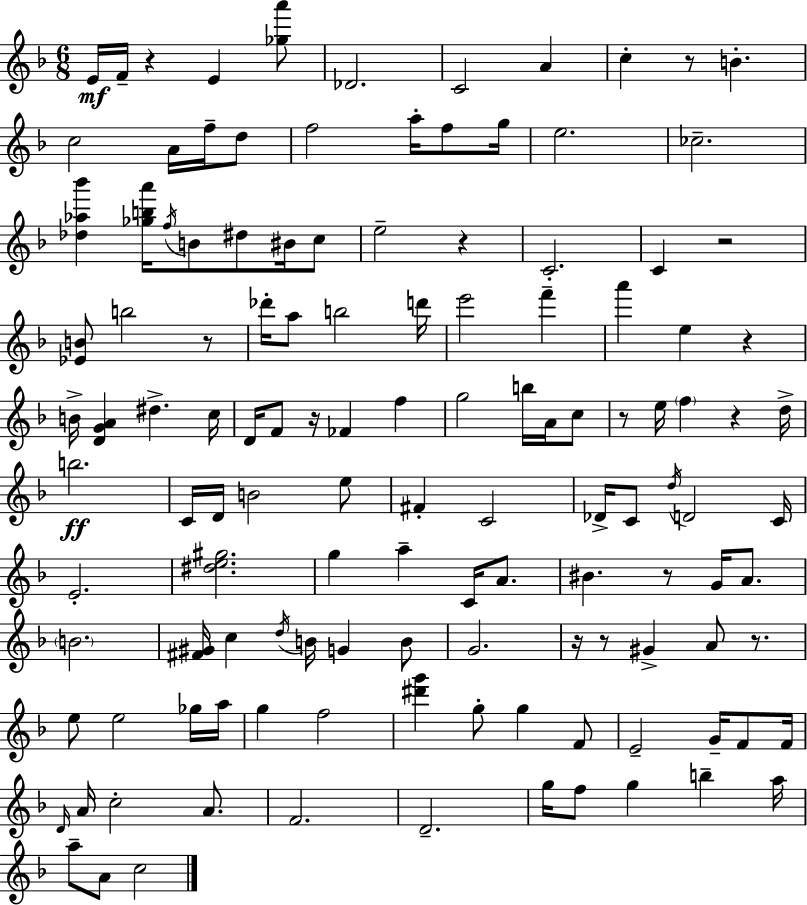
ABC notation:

X:1
T:
M:6/8
L:1/8
K:Dm
!mf!E/2 !tenuto!F/2 z2 E2 [_ga'] | _D6 | C4 A2 | .c2 z .=B3 |
c4 A/2 !tenuto!f/2 d | f4 .a/2 f g/2 | e6 | !tenuto!_c6 |
[_d_ab']2 [_g=b=a']/2 {/f/2} =B ^d ^B/2 c | !tenuto!e4 z2 | .C6 | C2 z4 |
[_E=B] =b4 z | ._d'/2 a =b4 =d'/2 | e'4 !tenuto!f'2 | a'2 e2 z2 |
!accent!=B/2 [DGA]2 !accent!^d3 c/2 | D/2 F z/2 _F2 =f2 | g4 =b/2 A/2 c | z e/2 f2 z2 !accent!d/2 |
!ff!=b6 | C/2 D/2 =B4 e | .^F2 C4 | !accent!_D/2 C {/=d/2} =D4 C/2 |
.E6 | [^de^g]6 | g2 !tenuto!a2 C/2 A3/2 | ^B3 z G/2 A3/2 |
=B6 | [^F^G]/2 c2 {/d/2} =B/2 =G2 =B | G6 | z/2 z !accent!^G2 A z3/2 |
e e4 _g/2 a/2 | g2 f4 | [^d'g']2 .g g2 F | !tenuto!E4 !tenuto!G/2 F F/2 |
{D/2} A/2 .c4 A3/2 | F6 | !tenuto!D6 | g/2 f g2 !tenuto!=b2 a/2 |
!tenuto!a A c4 |]